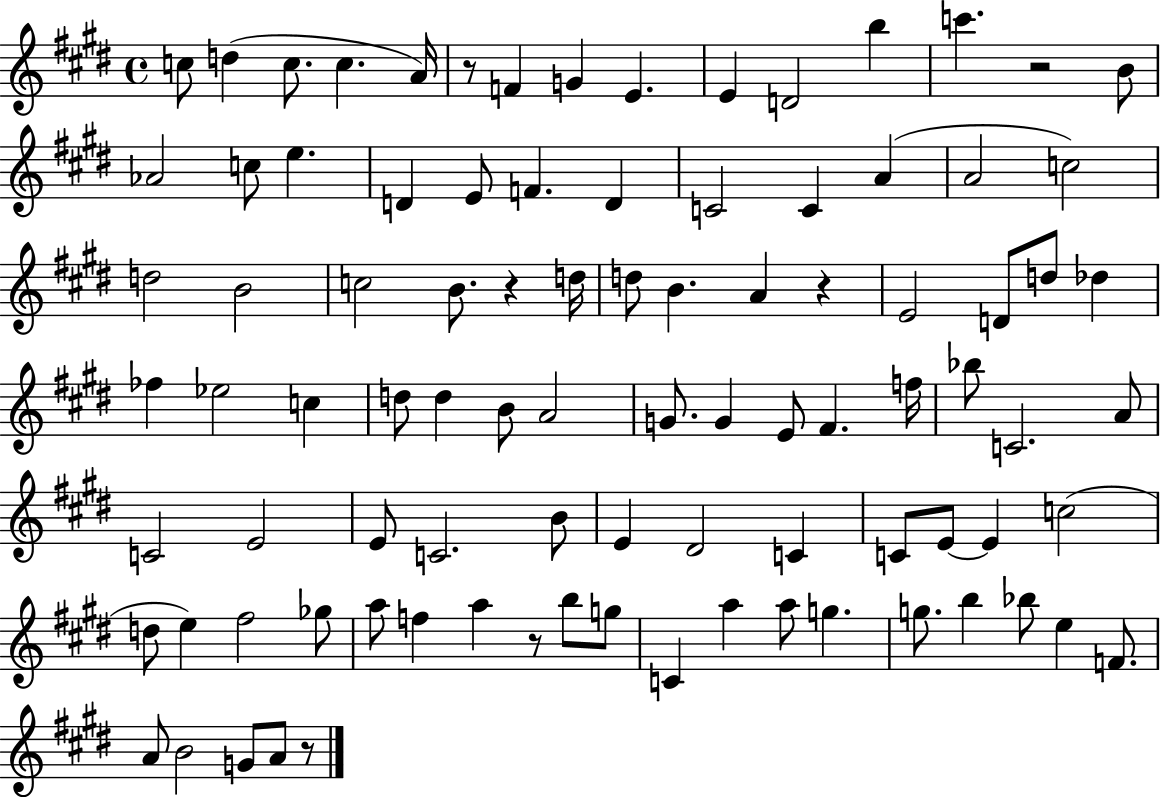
C5/e D5/q C5/e. C5/q. A4/s R/e F4/q G4/q E4/q. E4/q D4/h B5/q C6/q. R/h B4/e Ab4/h C5/e E5/q. D4/q E4/e F4/q. D4/q C4/h C4/q A4/q A4/h C5/h D5/h B4/h C5/h B4/e. R/q D5/s D5/e B4/q. A4/q R/q E4/h D4/e D5/e Db5/q Fb5/q Eb5/h C5/q D5/e D5/q B4/e A4/h G4/e. G4/q E4/e F#4/q. F5/s Bb5/e C4/h. A4/e C4/h E4/h E4/e C4/h. B4/e E4/q D#4/h C4/q C4/e E4/e E4/q C5/h D5/e E5/q F#5/h Gb5/e A5/e F5/q A5/q R/e B5/e G5/e C4/q A5/q A5/e G5/q. G5/e. B5/q Bb5/e E5/q F4/e. A4/e B4/h G4/e A4/e R/e